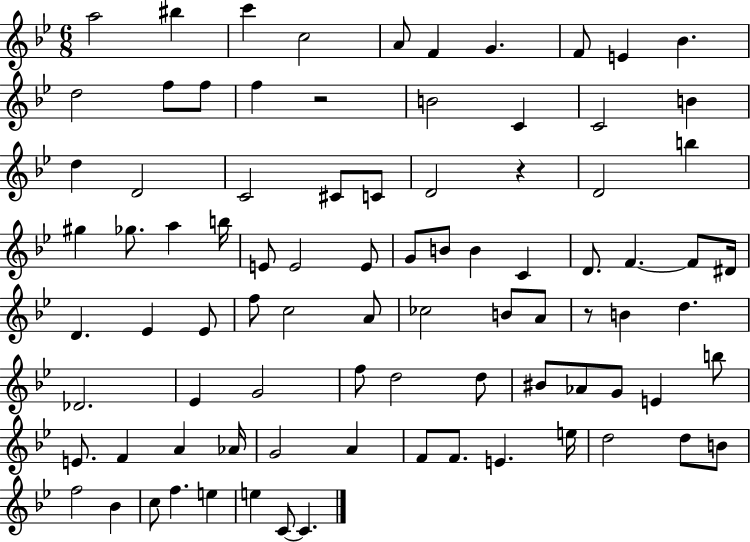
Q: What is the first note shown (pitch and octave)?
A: A5